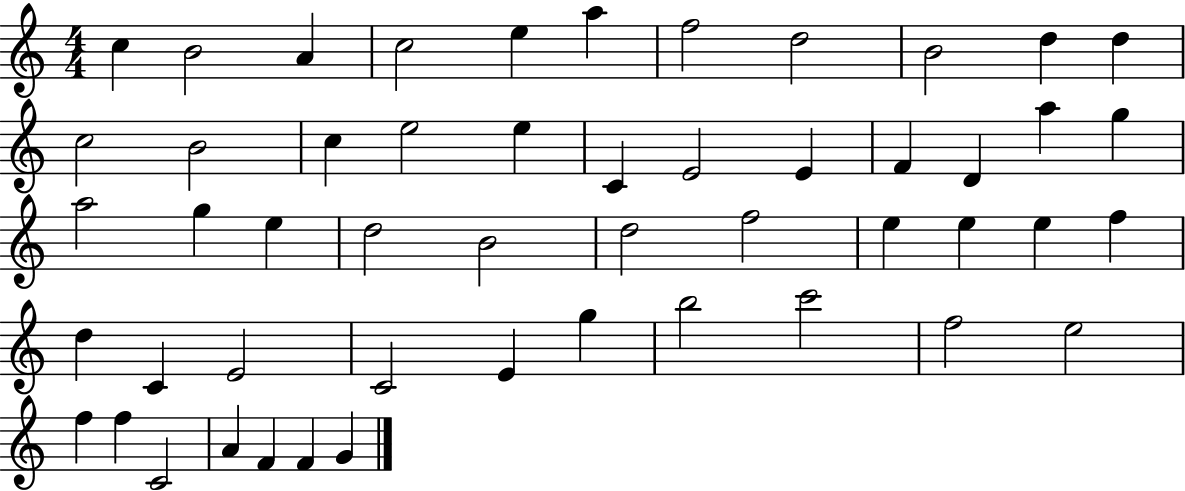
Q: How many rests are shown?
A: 0